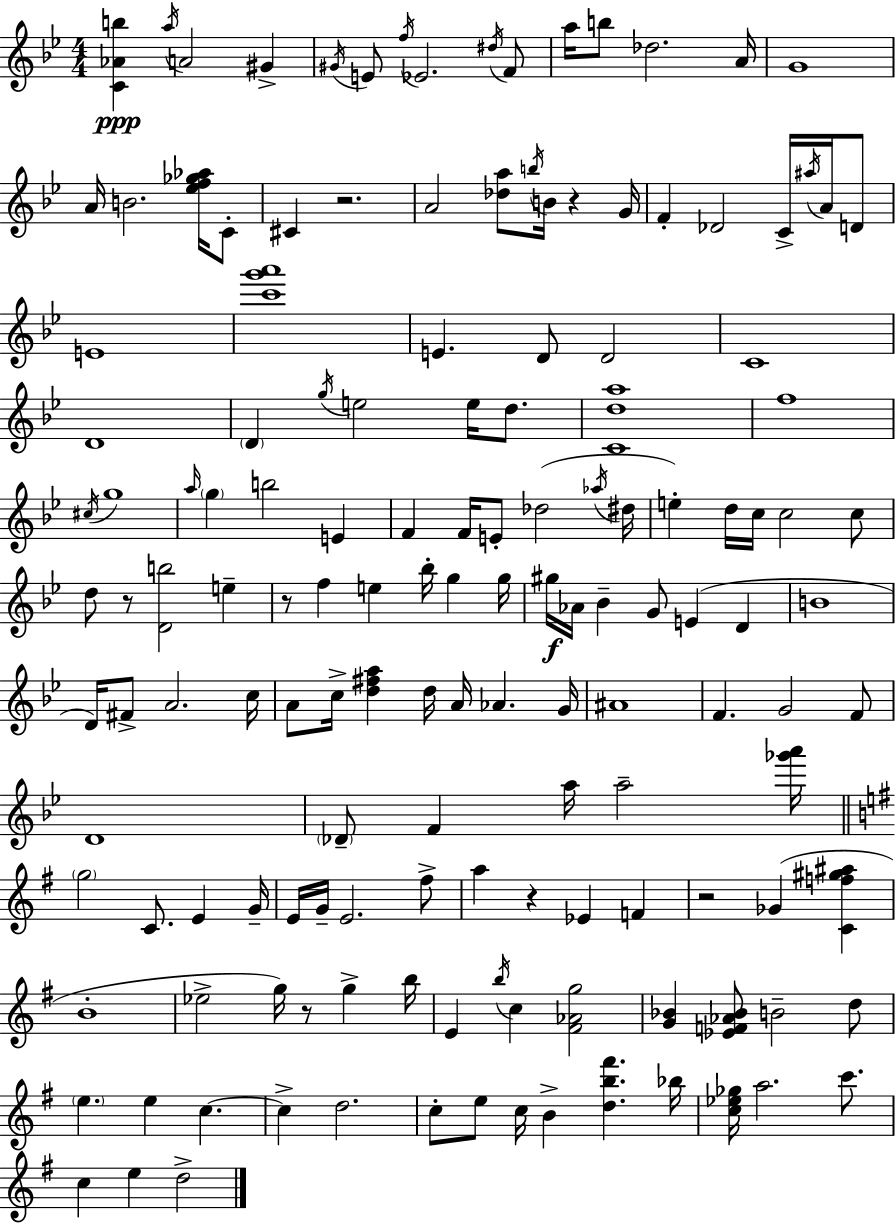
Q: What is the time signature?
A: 4/4